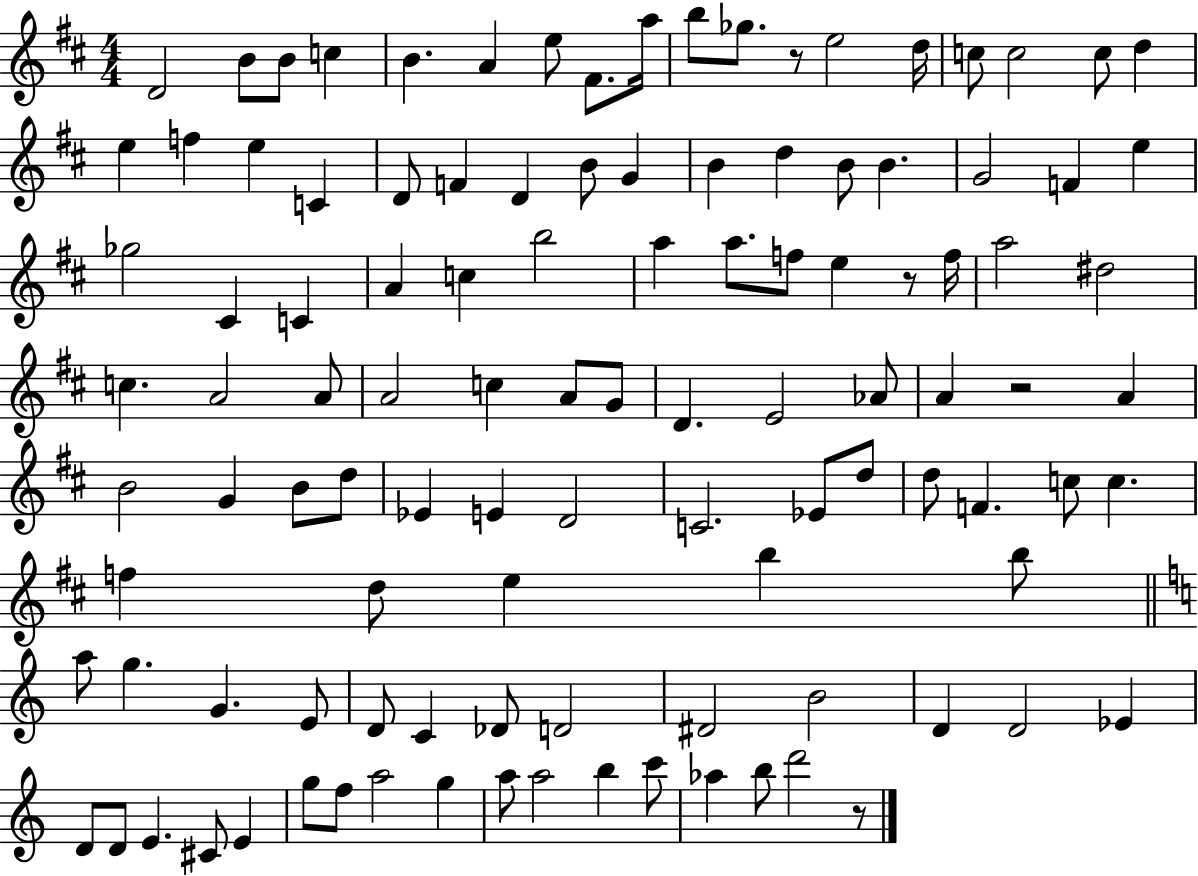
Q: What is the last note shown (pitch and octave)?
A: D6